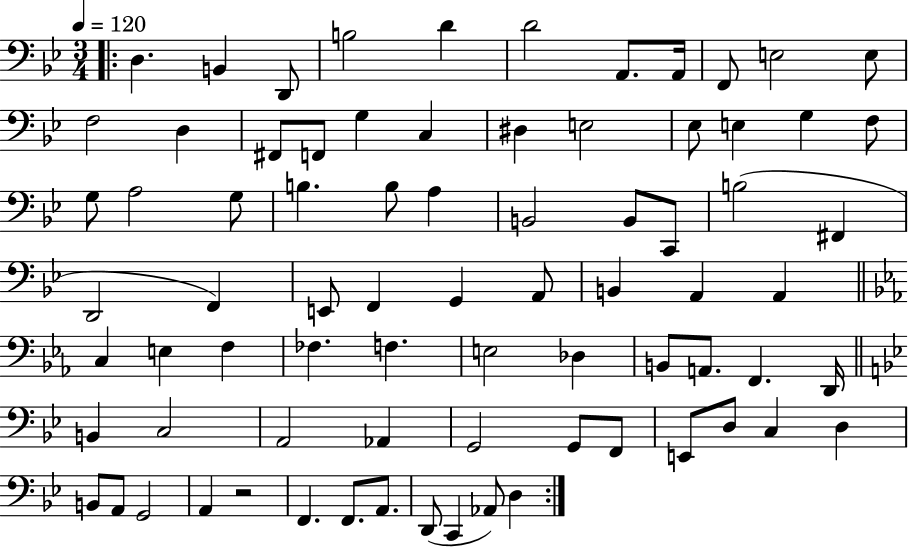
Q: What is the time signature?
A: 3/4